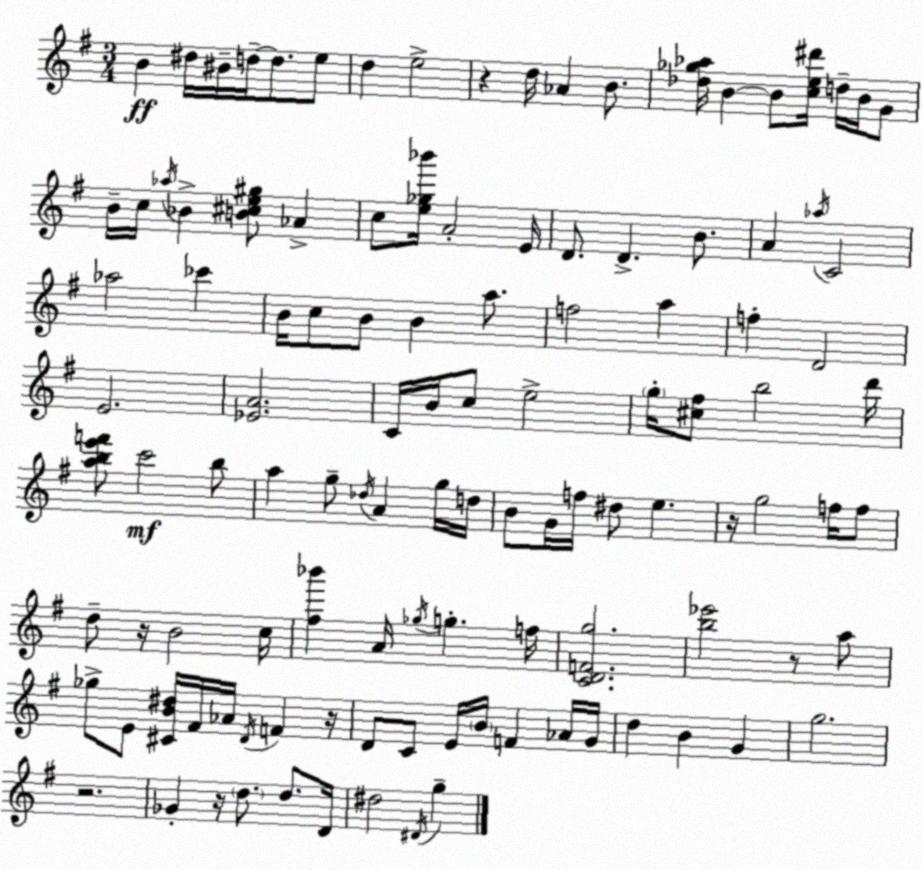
X:1
T:
M:3/4
L:1/8
K:Em
!ff!B2 ^d/2 !tenuto!^B/2 !tenuto!=d/2- =d3/2 e | d2 !accent!e4 | z2 d/2 _A2 B3/2 | [_d_g_a]/2 B2- B [ce^d']/2 !tenuto!=d/2 B/2 =G |
!tenuto!B/2 c/2 {/_a/2} !accent!_B2 [=B^ce^g] !accent!_A2 | c [e_g_b']/2 .A4 E/2 | D3/2 !accent!D3 B3/2 | A2 {/_a/2} C4 |
_a4 _c'2 | B/2 c B B2 a3/2 | =f4 a2 | .=f2 D4 |
E6 | [_EA]6 | C/2 B/2 c !accent!e4 | .g/2 [^cf] b4 d'/2 |
[abe'=f'] !mf!c'4 b | a2 !tenuto!g {/_d/2} A2 g/2 =d/2 | B G/2 =f/2 ^d e3 | z/2 g4 =f/2 =f |
!tenuto!d z/2 B4 c/2 | [f_b']2 A/2 {/_g/2} .=g3 =f/2 | [CD=Fg]6 | [b_e']4 z a |
!accent!_g E [^CB^d]/2 F/2 _A/2 {/=D/2} =F2 z/2 | D C E/2 B/2 =F2 _A/2 G/2 | d2 B2 G2 | g6 |
z6 | ._G2 z/2 d3/2 d3/2 D/2 | ^d4 {/^D/2} !tenuto!g2 |]